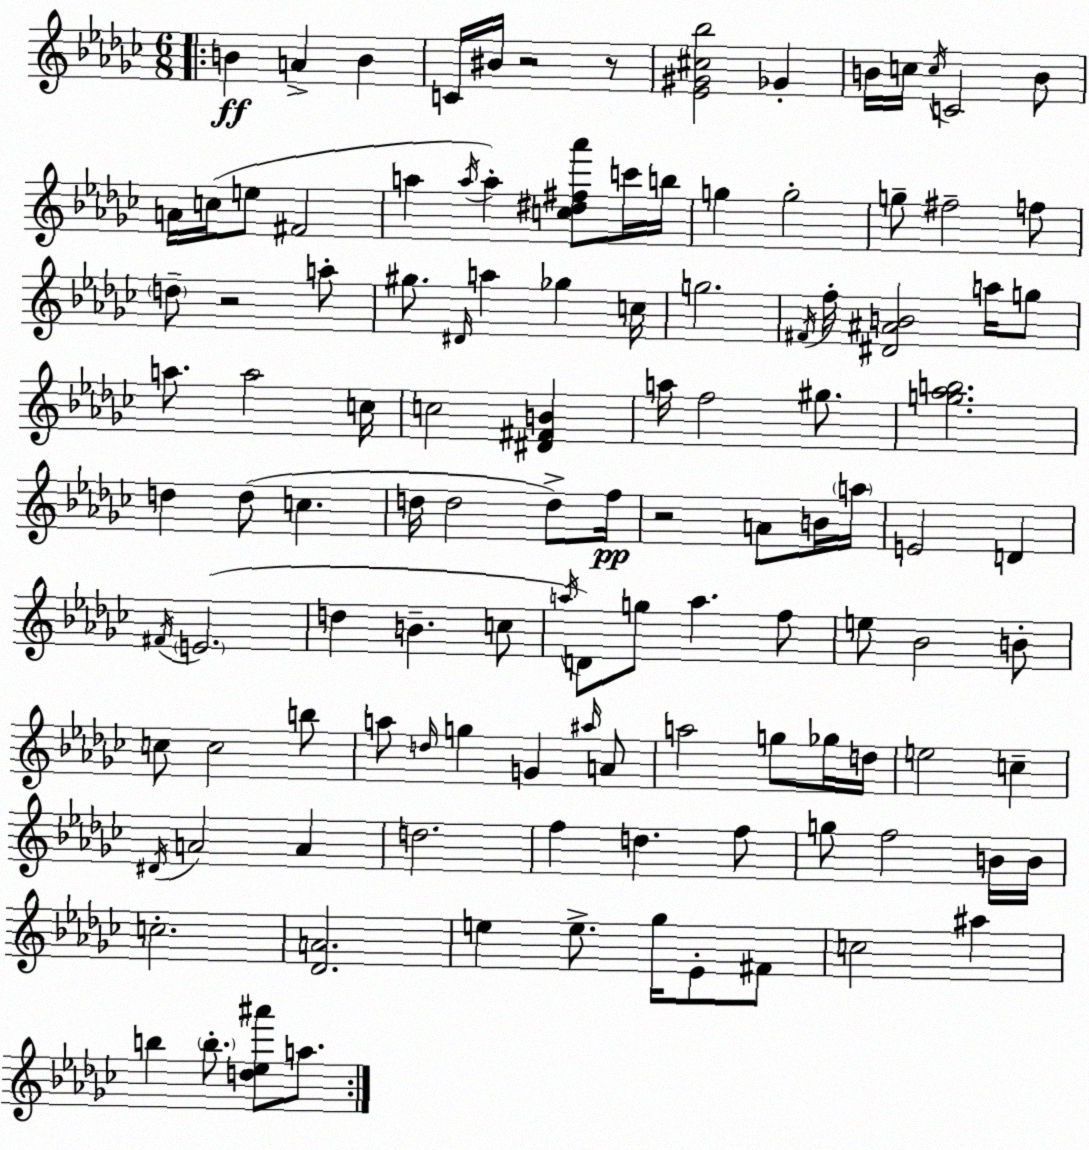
X:1
T:
M:6/8
L:1/8
K:Ebm
|: !ff!=B2 !accent!=A2 =B2 | =C/2 ^B/2 z4 z | [E^G^cb]4 ._G2 | =B/2 =c/2 {/=c/2} =C4 =B |
=A/2 (=c/2 =e ^F4 | =a2 {/=a/2} .=a2) [=c^d^f_a'] =c'/2 =b/2 | =g2 .=g4 | !tenuto!=g !tenuto!^f4 =f |
!tenuto!=d z4 .=a | ^g3/2 {^D/2} =a2 _g2 =c/2 | =g6 | {/^F/2} .=f/2 [^D^A=B]4 =a/2 =g |
=a3/2 =a4 =c/2 | =c4 [^D^F=B]2 | =a/2 f4 ^g3/2 | [=ga=b]6 |
=d2 (=d =c3 | =d/2 =d4 !accent!=d) !pp!f/2 | z4 =A =B/2 =a/2 | =E4 =D2 |
{/^F/2} (=E6 | =d2 !tenuto!=B3 =c | {/=a/2} =D) =g =a3 f | =e B4 .=B |
=c =c4 =b | =a {=d/2} =g2 =G2 {^a/2} =A | =a4 =g _g/2 =d/2 | =e4 !tenuto!=c2 |
{/^D/2} =A4 =A2 | =d6 | f2 =d3 f | =g f4 =B/2 =B/2 |
.=c6 | [D=A]6 | =e2 !accent!=e3/2 g/2 ._E ^F | =c4 ^a2 |
=b2 .=b3/2 [=de^a'] =a3/2 :|